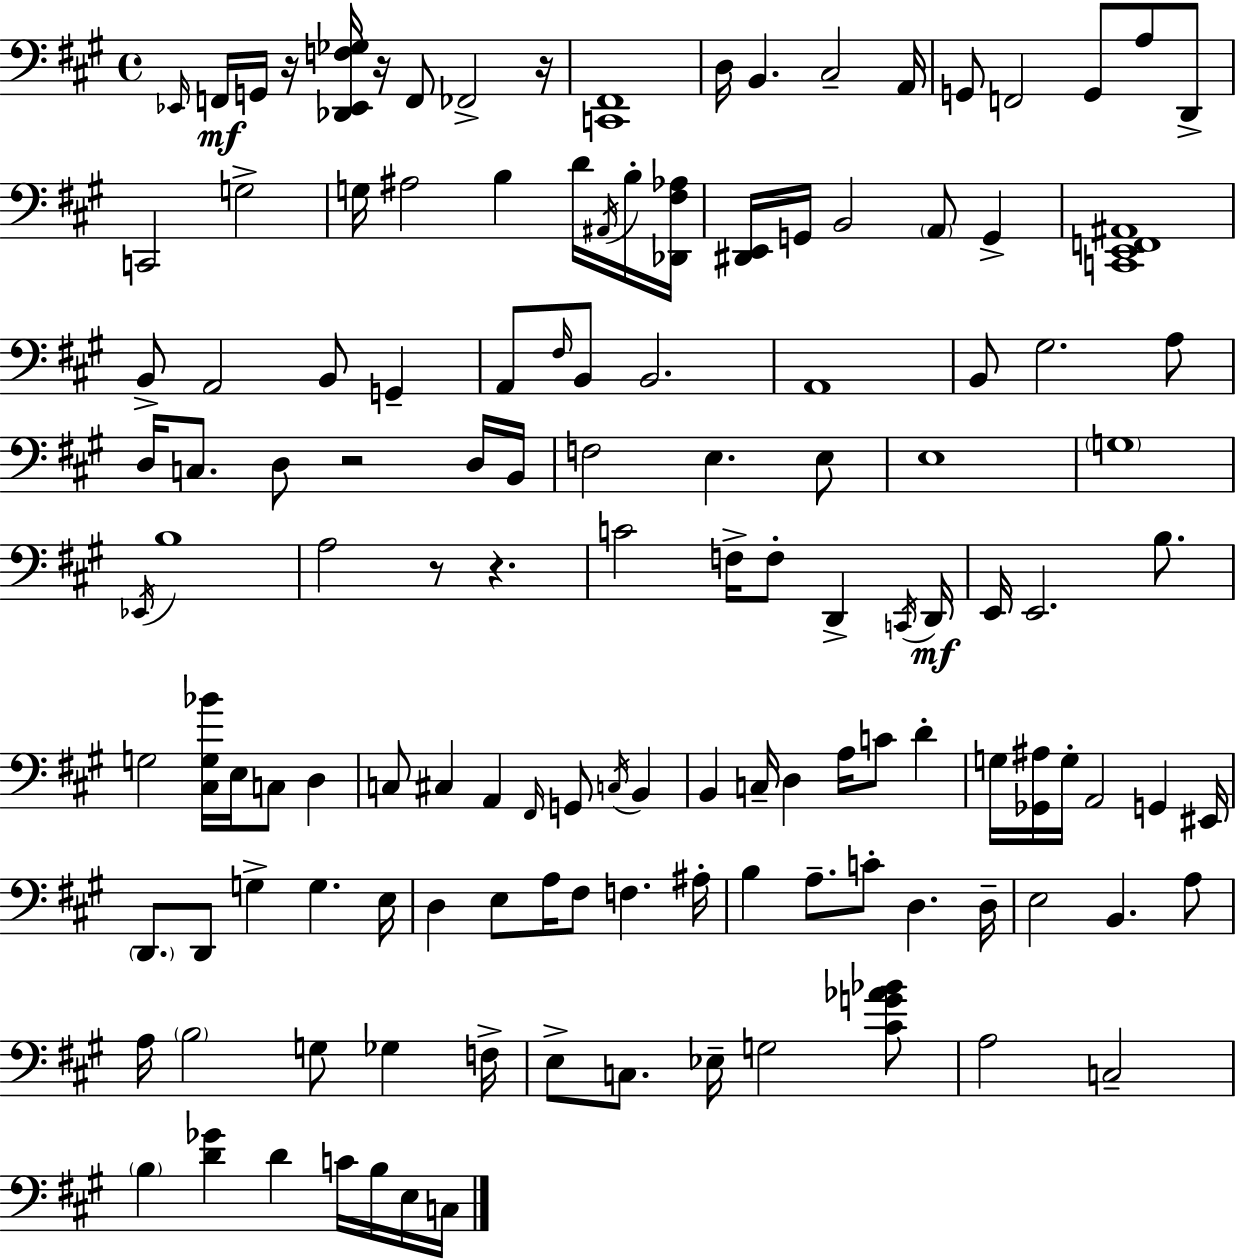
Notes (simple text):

{Eb2/s} F2/s G2/s R/s [Db2,Eb2,F3,Gb3]/s R/s F2/e Fb2/h R/s [C2,F#2]/w D3/s B2/q. C#3/h A2/s G2/e F2/h G2/e A3/e D2/e C2/h G3/h G3/s A#3/h B3/q D4/s {A#2/s} B3/s [Db2,F#3,Ab3]/s [D#2,E2]/s G2/s B2/h A2/e G2/q [C2,E2,F2,A#2]/w B2/e A2/h B2/e G2/q A2/e {F#3/s} B2/e B2/h. A2/w B2/e G#3/h. A3/e D3/s C3/e. D3/e R/h D3/s B2/s F3/h E3/q. E3/e E3/w G3/w {Eb2/s} B3/w A3/h R/e R/q. C4/h F3/s F3/e D2/q {C2/s} D2/s E2/s E2/h. B3/e. G3/h [C#3,G3,Bb4]/s E3/s C3/e D3/q C3/e C#3/q A2/q {F#2/s} G2/e {C3/s} B2/q B2/q C3/s D3/q A3/s C4/e D4/q G3/s [Gb2,A#3]/s G3/s A2/h G2/q E#2/s D2/e. D2/e G3/q G3/q. E3/s D3/q E3/e A3/s F#3/e F3/q. A#3/s B3/q A3/e. C4/e D3/q. D3/s E3/h B2/q. A3/e A3/s B3/h G3/e Gb3/q F3/s E3/e C3/e. Eb3/s G3/h [C#4,G4,Ab4,Bb4]/e A3/h C3/h B3/q [D4,Gb4]/q D4/q C4/s B3/s E3/s C3/s